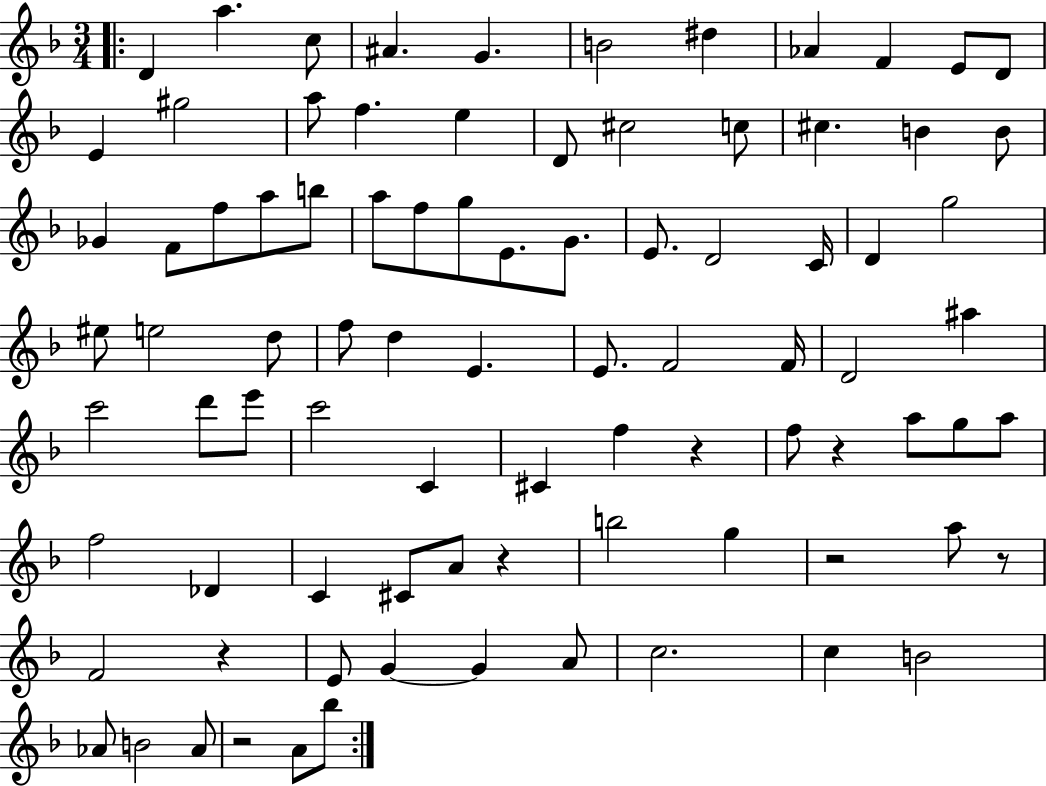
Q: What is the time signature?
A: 3/4